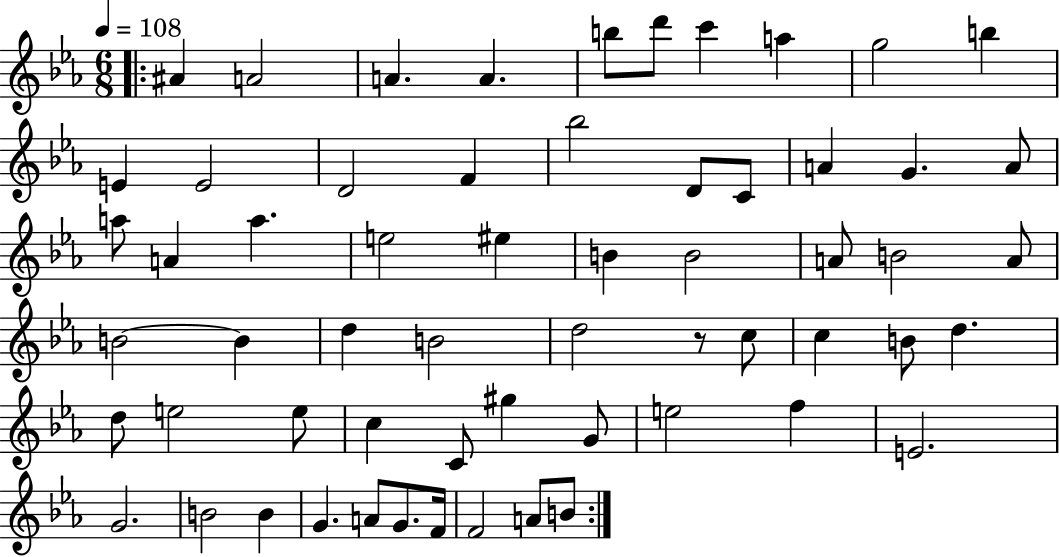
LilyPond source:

{
  \clef treble
  \numericTimeSignature
  \time 6/8
  \key ees \major
  \tempo 4 = 108
  \repeat volta 2 { \bar ".|:" ais'4 a'2 | a'4. a'4. | b''8 d'''8 c'''4 a''4 | g''2 b''4 | \break e'4 e'2 | d'2 f'4 | bes''2 d'8 c'8 | a'4 g'4. a'8 | \break a''8 a'4 a''4. | e''2 eis''4 | b'4 b'2 | a'8 b'2 a'8 | \break b'2~ b'4 | d''4 b'2 | d''2 r8 c''8 | c''4 b'8 d''4. | \break d''8 e''2 e''8 | c''4 c'8 gis''4 g'8 | e''2 f''4 | e'2. | \break g'2. | b'2 b'4 | g'4. a'8 g'8. f'16 | f'2 a'8 b'8 | \break }
}